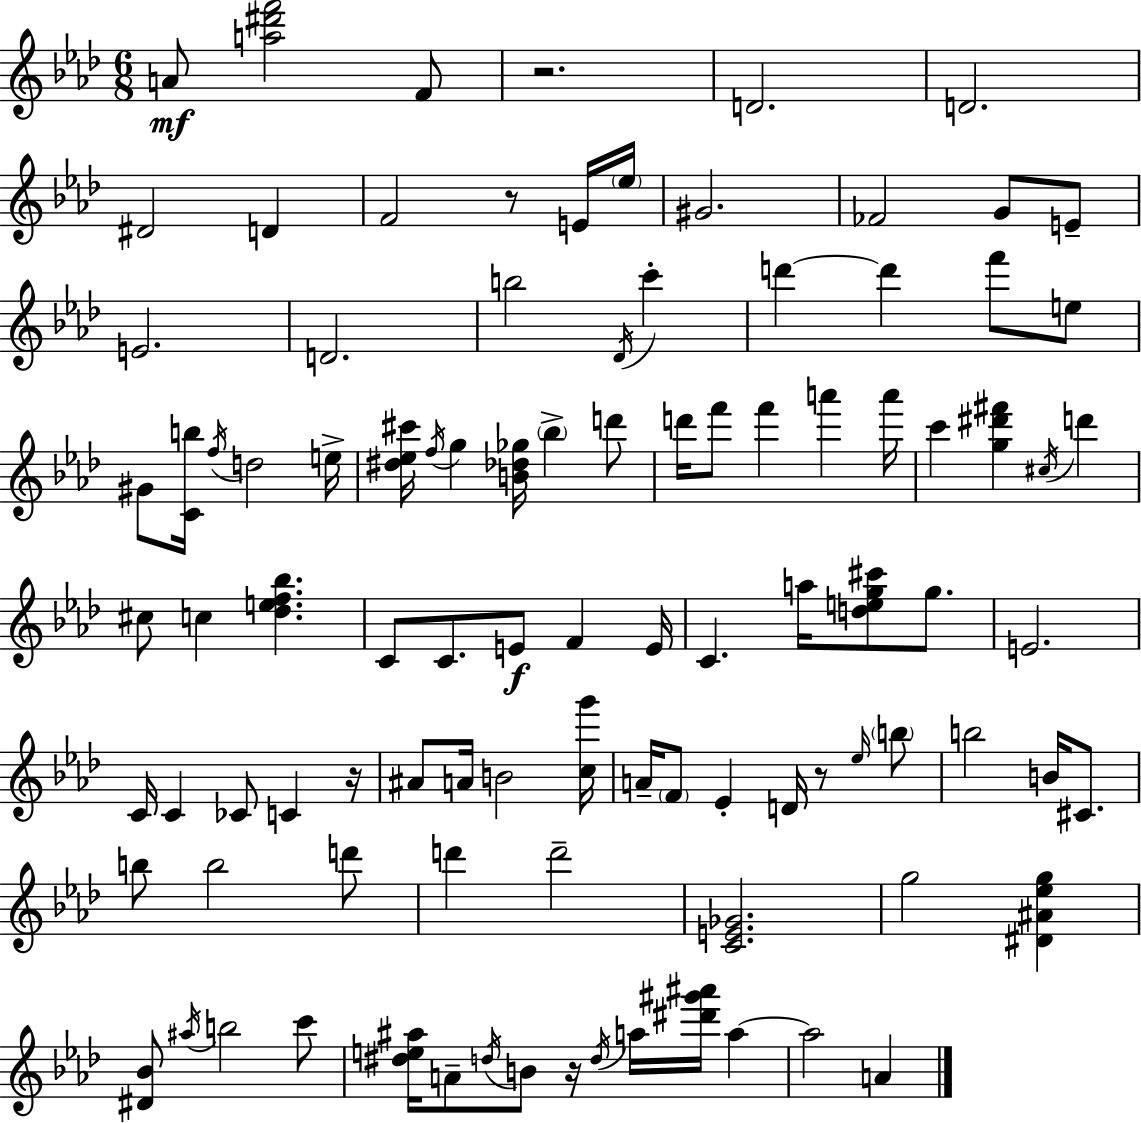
{
  \clef treble
  \numericTimeSignature
  \time 6/8
  \key f \minor
  a'8\mf <a'' dis''' f'''>2 f'8 | r2. | d'2. | d'2. | \break dis'2 d'4 | f'2 r8 e'16 \parenthesize ees''16 | gis'2. | fes'2 g'8 e'8-- | \break e'2. | d'2. | b''2 \acciaccatura { des'16 } c'''4-. | d'''4~ d'''4 f'''8 e''8 | \break gis'8 <c' b''>16 \acciaccatura { f''16 } d''2 e''16-> | <dis'' ees'' cis'''>16 \acciaccatura { f''16 } g''4 <b' des'' ges''>16 \parenthesize bes''4-> d'''8 | d'''16 f'''8 f'''4 a'''4 a'''16 | c'''4 <g'' dis''' fis'''>4 \acciaccatura { cis''16 } d'''4 | \break cis''8 c''4 <des'' e'' f'' bes''>4. | c'8 c'8. e'8\f f'4 e'16 | c'4. a''16 <d'' e'' g'' cis'''>8 g''8. | e'2. | \break c'16 c'4 ces'8 c'4 r16 | ais'8 a'16 b'2 <c'' g'''>16 | a'16-- \parenthesize f'8 ees'4-. d'16 r8 \grace { ees''16 } \parenthesize b''8 | b''2 b'16 cis'8. | \break b''8 b''2 d'''8 | d'''4 d'''2-- | <c' e' ges'>2. | g''2 <dis' ais' ees'' g''>4 | \break <dis' bes'>8 \acciaccatura { ais''16 } b''2 c'''8 | <dis'' e'' ais''>16 a'8-- \acciaccatura { d''16 } b'8 r16 \acciaccatura { d''16 } a''16 <dis''' gis''' ais'''>16 a''4~ | a''2 a'4 | \bar "|."
}